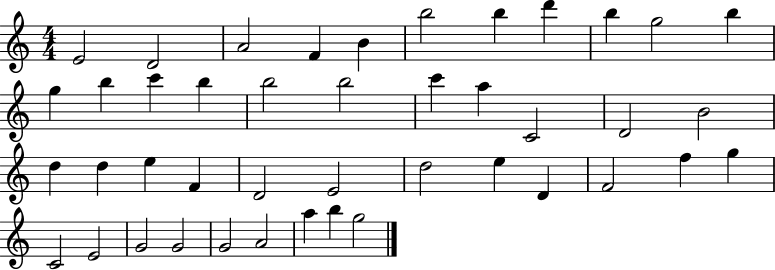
{
  \clef treble
  \numericTimeSignature
  \time 4/4
  \key c \major
  e'2 d'2 | a'2 f'4 b'4 | b''2 b''4 d'''4 | b''4 g''2 b''4 | \break g''4 b''4 c'''4 b''4 | b''2 b''2 | c'''4 a''4 c'2 | d'2 b'2 | \break d''4 d''4 e''4 f'4 | d'2 e'2 | d''2 e''4 d'4 | f'2 f''4 g''4 | \break c'2 e'2 | g'2 g'2 | g'2 a'2 | a''4 b''4 g''2 | \break \bar "|."
}